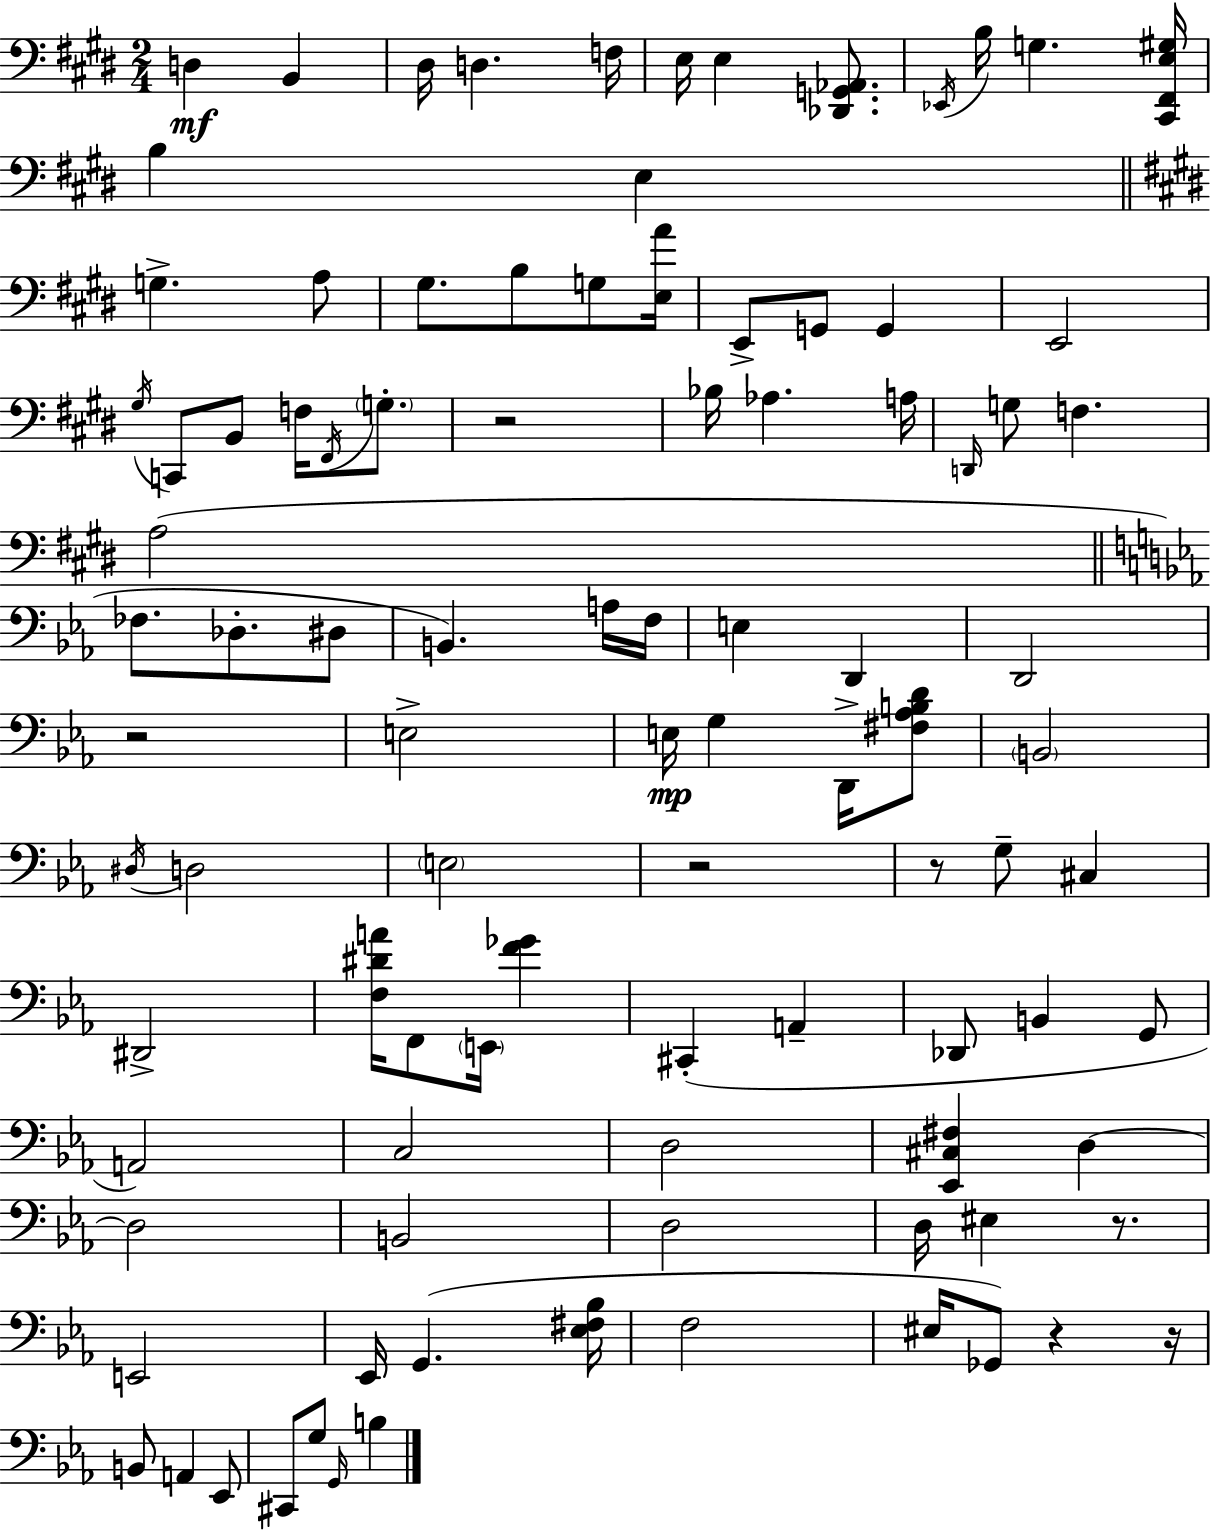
X:1
T:
M:2/4
L:1/8
K:E clef=bass
!mf!=D,2 B,,2 | D,/2 =D,3 =F,/2 | E,/2 E,2 [_D,,=G,,_A,,]3/2 | {/_E,,/2} B,/2 =G,3 [C,,F,,=E,^G,]/2 |
B,2 E,2 ||
K:E clef=bass
!accent!=G,3 A, | G,3/2 B, =G, [E,A]/2 | !accent!E,, =G,, =G,,2 | E,,4 |
{/G,/2} =C,, B,, =F,/2 {/^F,,/2} .=G,3/2 | z4 | _B,/2 _A,3 =A,/2 | {=D,,/2} =G, =F,3 |
(A,4 ||
K:Eb clef=bass
_F,3/2 ._D,3/2 ^D, | =B,,3) =A,/2 F,/2 | =E,2 D,,2 | D,,4 |
z4 | !accent!=E,4 | !mp!=E,/2 G,2 !accent!D,,/2 [^F,A,=B,D] | =B,,4 |
{/^D,/2} =D,4 | =E,4 | z4 | z !tenuto!G, ^C,2 |
!accent!^D,,4 | [F,^D=A]/2 F,, =E,,/2 [F_G]2 | (.^C,,2 !tenuto!=A,,2 | _D,, =B,,2 G,, |
=A,,4) | C,4 | D,4 | [E,,^C,^F,]2 D,2- |
D,4 | =B,,4 | D,4 | D,/2 ^E,2 z3/2 |
=E,,4 | E,,/2 (G,,3 [E,^F,B,]/2 | F,4 | ^E,/2 _G,,) z2 z/2 |
=B,, =A,,2 E,, | ^C,, G, {G,,/2} =B,2 |]